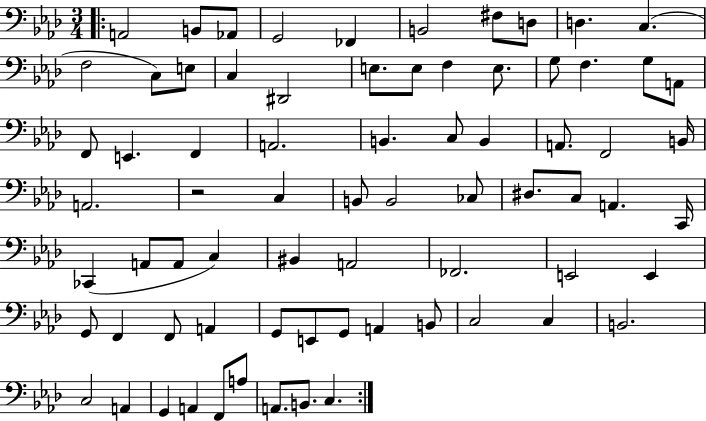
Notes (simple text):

A2/h B2/e Ab2/e G2/h Fb2/q B2/h F#3/e D3/e D3/q. C3/q. F3/h C3/e E3/e C3/q D#2/h E3/e. E3/e F3/q E3/e. G3/e F3/q. G3/e A2/e F2/e E2/q. F2/q A2/h. B2/q. C3/e B2/q A2/e. F2/h B2/s A2/h. R/h C3/q B2/e B2/h Cb3/e D#3/e. C3/e A2/q. C2/s Cb2/q A2/e A2/e C3/q B#2/q A2/h Fb2/h. E2/h E2/q G2/e F2/q F2/e A2/q G2/e E2/e G2/e A2/q B2/e C3/h C3/q B2/h. C3/h A2/q G2/q A2/q F2/e A3/e A2/e. B2/e. C3/q.